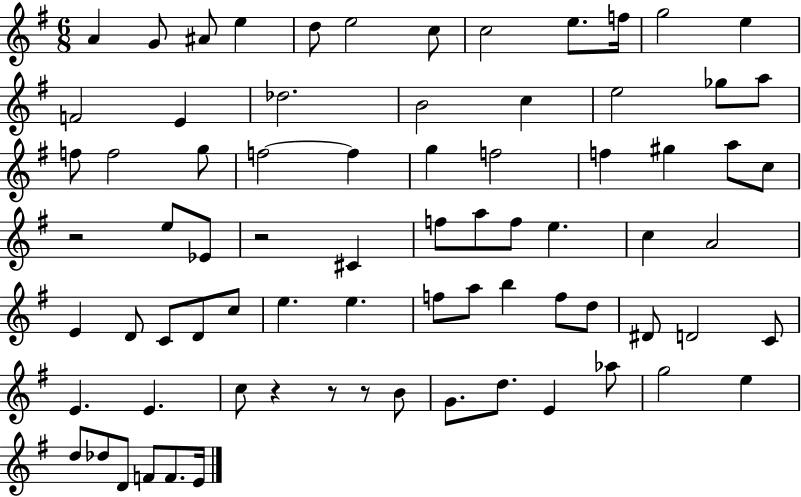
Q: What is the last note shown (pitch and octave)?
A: E4